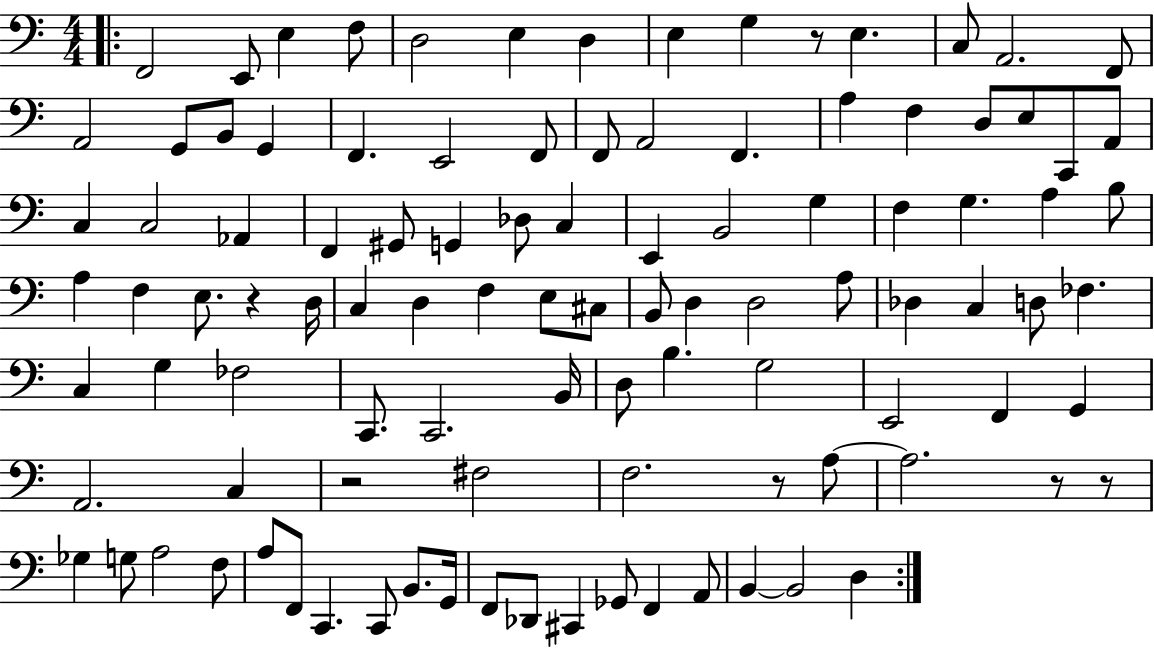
F2/h E2/e E3/q F3/e D3/h E3/q D3/q E3/q G3/q R/e E3/q. C3/e A2/h. F2/e A2/h G2/e B2/e G2/q F2/q. E2/h F2/e F2/e A2/h F2/q. A3/q F3/q D3/e E3/e C2/e A2/e C3/q C3/h Ab2/q F2/q G#2/e G2/q Db3/e C3/q E2/q B2/h G3/q F3/q G3/q. A3/q B3/e A3/q F3/q E3/e. R/q D3/s C3/q D3/q F3/q E3/e C#3/e B2/e D3/q D3/h A3/e Db3/q C3/q D3/e Fb3/q. C3/q G3/q Fb3/h C2/e. C2/h. B2/s D3/e B3/q. G3/h E2/h F2/q G2/q A2/h. C3/q R/h F#3/h F3/h. R/e A3/e A3/h. R/e R/e Gb3/q G3/e A3/h F3/e A3/e F2/e C2/q. C2/e B2/e. G2/s F2/e Db2/e C#2/q Gb2/e F2/q A2/e B2/q B2/h D3/q